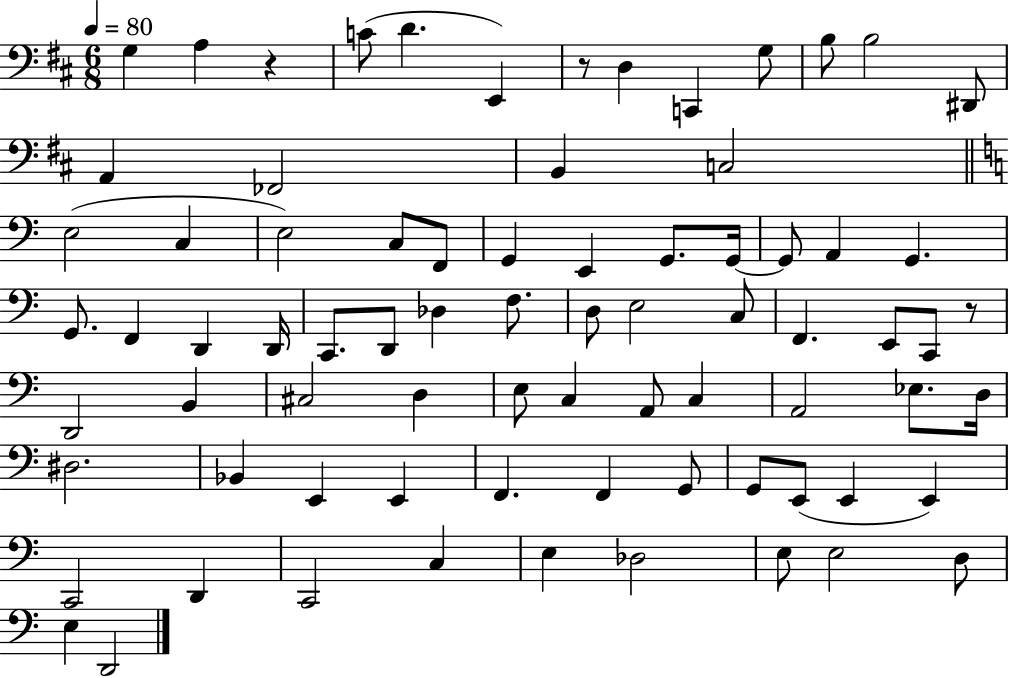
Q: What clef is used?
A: bass